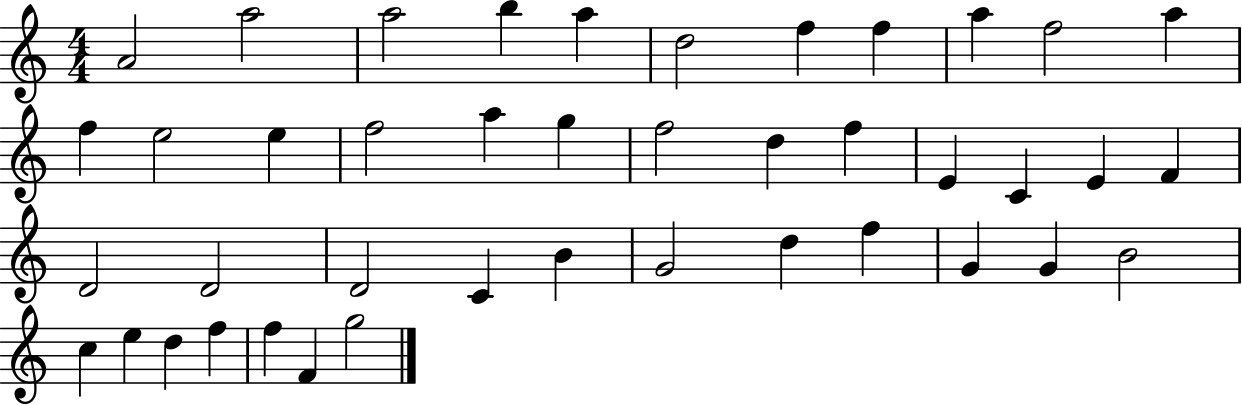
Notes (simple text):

A4/h A5/h A5/h B5/q A5/q D5/h F5/q F5/q A5/q F5/h A5/q F5/q E5/h E5/q F5/h A5/q G5/q F5/h D5/q F5/q E4/q C4/q E4/q F4/q D4/h D4/h D4/h C4/q B4/q G4/h D5/q F5/q G4/q G4/q B4/h C5/q E5/q D5/q F5/q F5/q F4/q G5/h